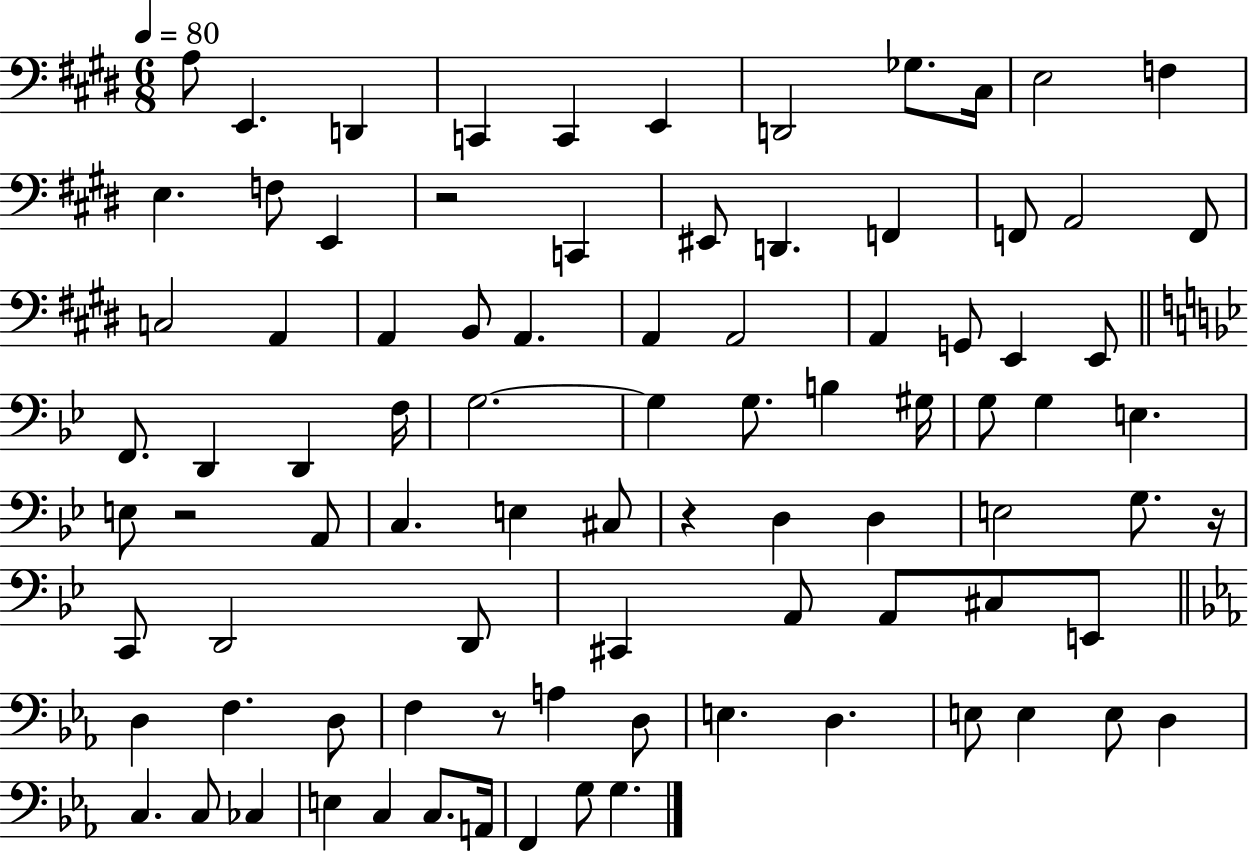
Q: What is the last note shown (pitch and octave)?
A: G3